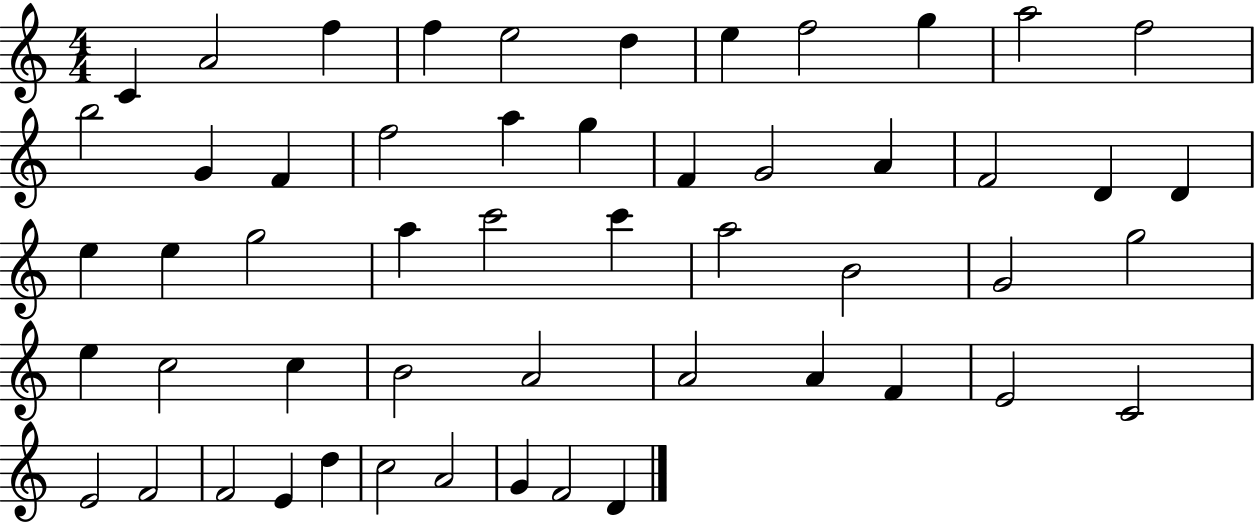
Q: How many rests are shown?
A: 0